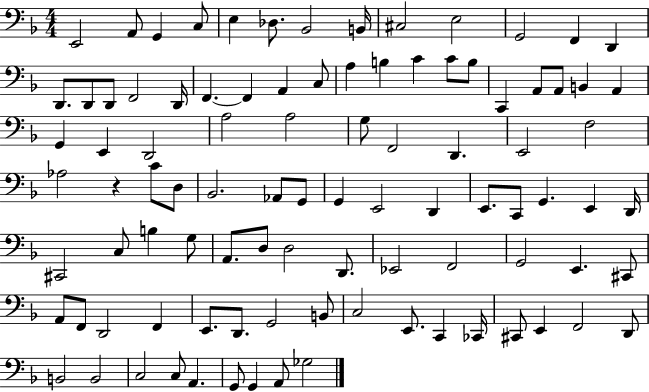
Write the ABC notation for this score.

X:1
T:
M:4/4
L:1/8
K:F clef=bass
E,,4 A,, G,,2 C, | E,2 _D,3/2 B,,4 =B,,/2 | ^C,4 E,4 | G,,4 F,,2 D,,2 |
D,,3/2 D,, D,, F,,4 D,,/2 | F,,3- F,,2 A,,2 C, | A,2 =B,2 C2 C =B, | C,,2 A,, A,, =B,,2 A,,2 |
G,,2 E,,2 D,,4 | A,4 A,4 | G, F,,4 D,,3 | E,,4 F,4 |
_A,4 z2 C D, | B,,6 _A,, G,, | G,,2 E,,4 D,,2 | E,,3/2 C,, G,,3 E,,2 D,,/2 |
^C,,4 =C, =B,2 G, | A,,3/2 D, D,4 D,,3/2 | _E,,4 F,,4 | G,,4 E,,3 ^C,, |
A,, F,, D,,4 F,,2 | E,,3/2 D,,3/2 G,,4 =B,, | C,4 E,,3/2 C,,2 _C,,/2 | ^C,, E,,2 F,,4 D,, |
=B,,4 =B,,4 | C,4 C, A,,3 | G,, G,,2 A,, _G,4 |]